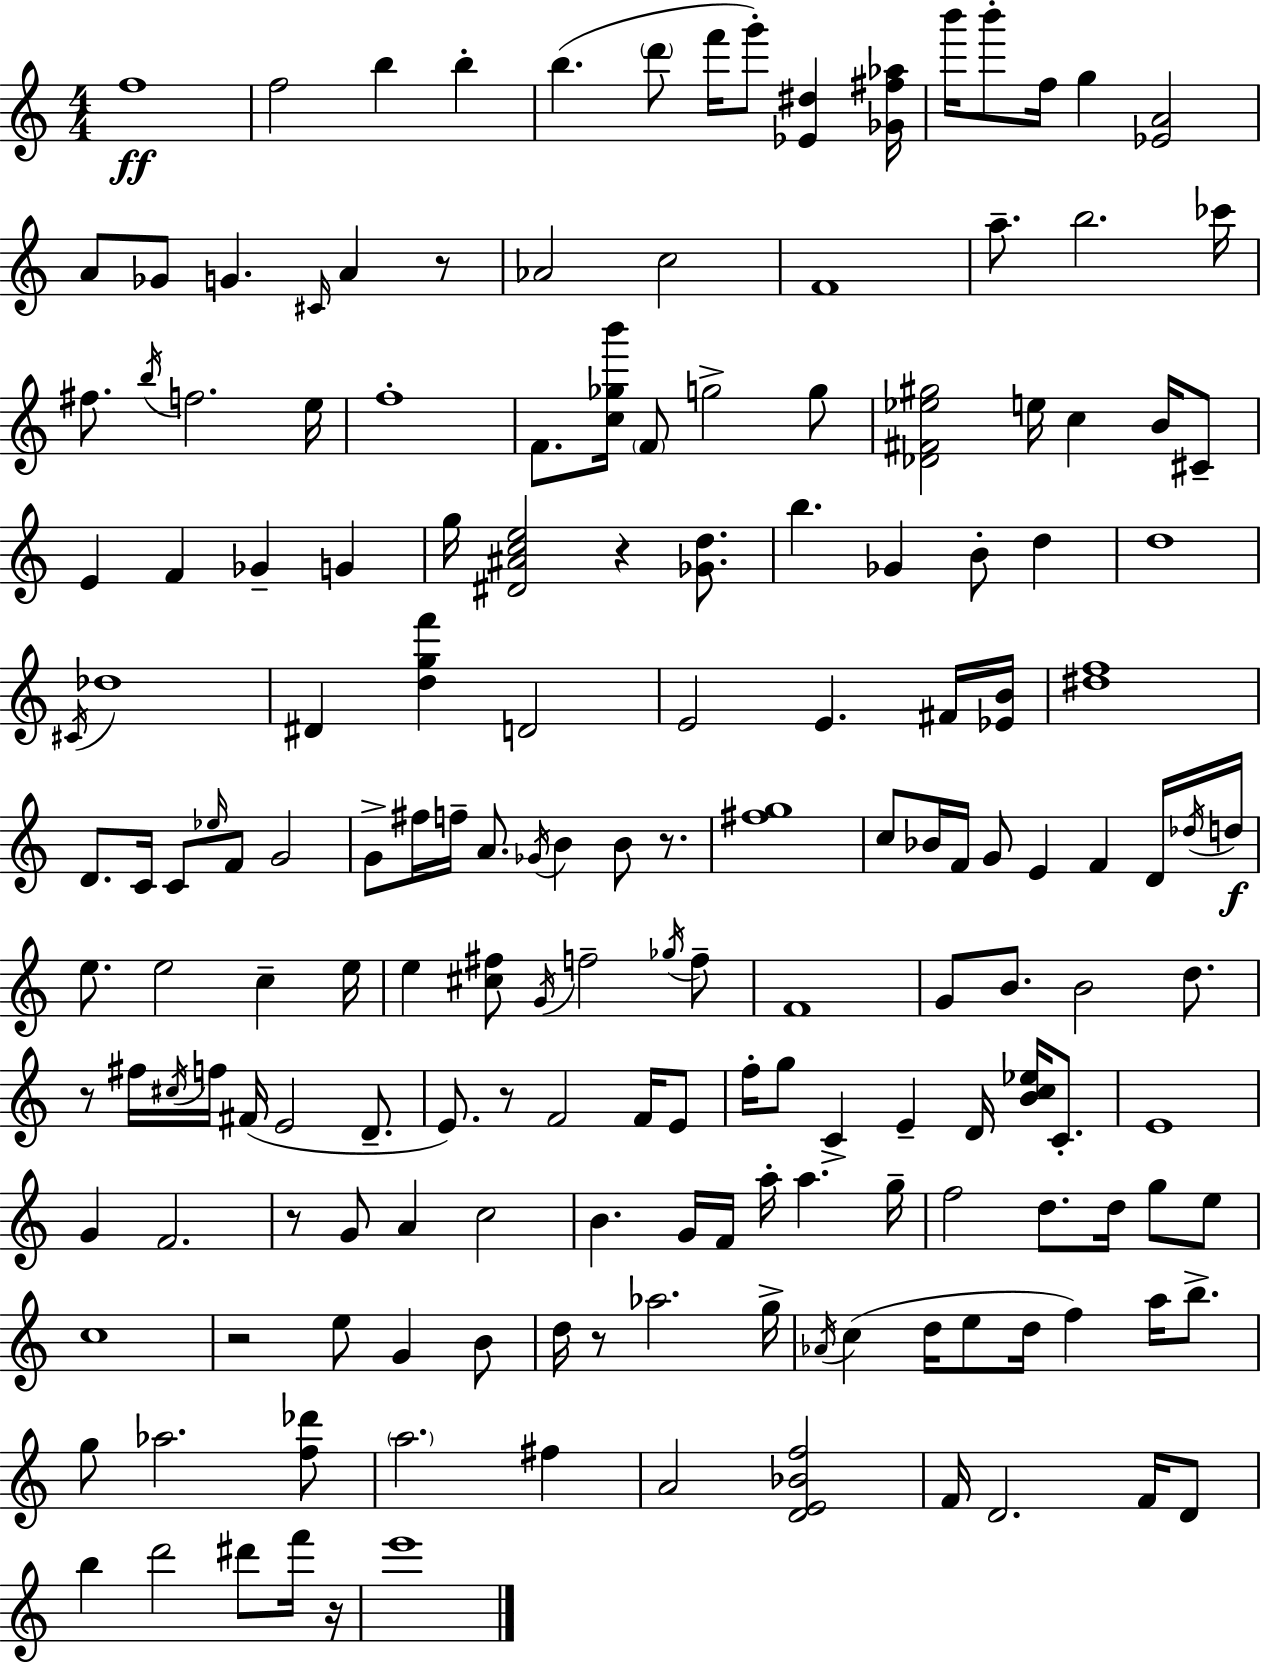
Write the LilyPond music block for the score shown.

{
  \clef treble
  \numericTimeSignature
  \time 4/4
  \key a \minor
  f''1\ff | f''2 b''4 b''4-. | b''4.( \parenthesize d'''8 f'''16 g'''8-.) <ees' dis''>4 <ges' fis'' aes''>16 | b'''16 b'''8-. f''16 g''4 <ees' a'>2 | \break a'8 ges'8 g'4. \grace { cis'16 } a'4 r8 | aes'2 c''2 | f'1 | a''8.-- b''2. ces'''16 | \break fis''8. \acciaccatura { b''16 } f''2. e''16 | f''1-. | f'8. <c'' ges'' b'''>16 \parenthesize f'8 g''2-> g''8 | <des' fis' ees'' gis''>2 e''16 c''4 b'16 cis'8-- | \break e'4 f'4 ges'4-- g'4 | g''16 <dis' ais' c'' e''>2 r4 <ges' d''>8. | b''4. ges'4 b'8-. d''4 | d''1 | \break \acciaccatura { cis'16 } des''1 | dis'4 <d'' g'' f'''>4 d'2 | e'2 e'4. fis'16 <ees' b'>16 | <dis'' f''>1 | \break d'8. c'16 c'8 \grace { ees''16 } f'8 g'2 | g'8-> fis''16 f''16-- a'8. \acciaccatura { ges'16 } b'4 b'8 r8. | <fis'' g''>1 | c''8 bes'16 f'16 g'8 e'4 f'4 d'16 \acciaccatura { des''16 }\f d''16 | \break e''8. e''2 c''4-- e''16 | e''4 <cis'' fis''>8 \acciaccatura { g'16 } f''2-- \acciaccatura { ges''16 } f''8-- | f'1 | g'8 b'8. b'2 d''8. | \break r8 fis''16 \acciaccatura { cis''16 } f''16 fis'16( e'2 d'8.-- | e'8.) r8 f'2 f'16 e'8 | f''16-. g''8 c'4-> e'4-- d'16 <b' c'' ees''>16 c'8.-. | e'1 | \break g'4 f'2. | r8 g'8 a'4 c''2 | b'4. g'16 f'16 a''16-. a''4. g''16-- | f''2 d''8. d''16 g''8 e''8 | \break c''1 | r2 e''8 g'4 b'8 | d''16 r8 aes''2. g''16-> | \acciaccatura { aes'16 } c''4( d''16 e''8 d''16 f''4) a''16 b''8.-> | \break g''8 aes''2. <f'' des'''>8 | \parenthesize a''2. fis''4 | a'2 <d' e' bes' f''>2 | f'16 d'2. f'16 d'8 | \break b''4 d'''2 dis'''8 f'''16 r16 | e'''1 | \bar "|."
}